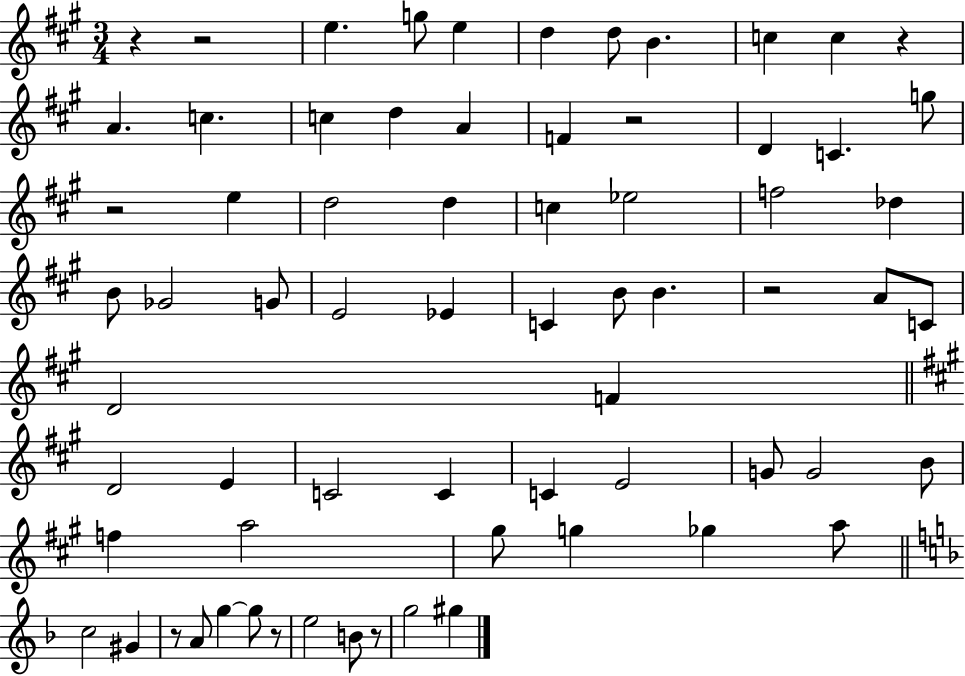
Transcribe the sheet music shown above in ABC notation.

X:1
T:
M:3/4
L:1/8
K:A
z2 z4 | e3 =g e2 | d2 d B3 | =c2 =c2 z2 |
A3 =c3 | =c2 d2 A2 | =F2 z4 | D2 =C3 =g |
z4 e2 | d4 d2 | =c2 _e4 | =f4 _d2 |
B _G4 =G | E4 _E2 | =C2 B B3 | z4 A =C |
D4 =F2 ||
K:A
D4 E2 | =C4 =C2 | =C2 E4 | =G =G4 B |
=f2 a4 | g =g2 _g2 a ||
K:F
c4 ^G2 | z A g2- g z | e4 =B z | g4 ^g2 |]